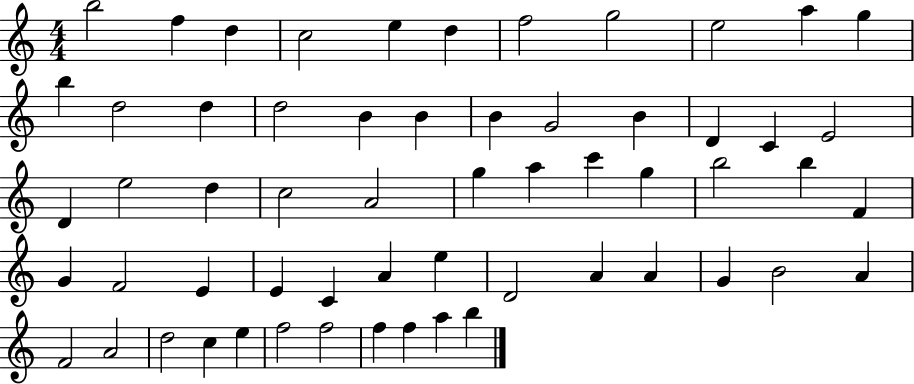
B5/h F5/q D5/q C5/h E5/q D5/q F5/h G5/h E5/h A5/q G5/q B5/q D5/h D5/q D5/h B4/q B4/q B4/q G4/h B4/q D4/q C4/q E4/h D4/q E5/h D5/q C5/h A4/h G5/q A5/q C6/q G5/q B5/h B5/q F4/q G4/q F4/h E4/q E4/q C4/q A4/q E5/q D4/h A4/q A4/q G4/q B4/h A4/q F4/h A4/h D5/h C5/q E5/q F5/h F5/h F5/q F5/q A5/q B5/q